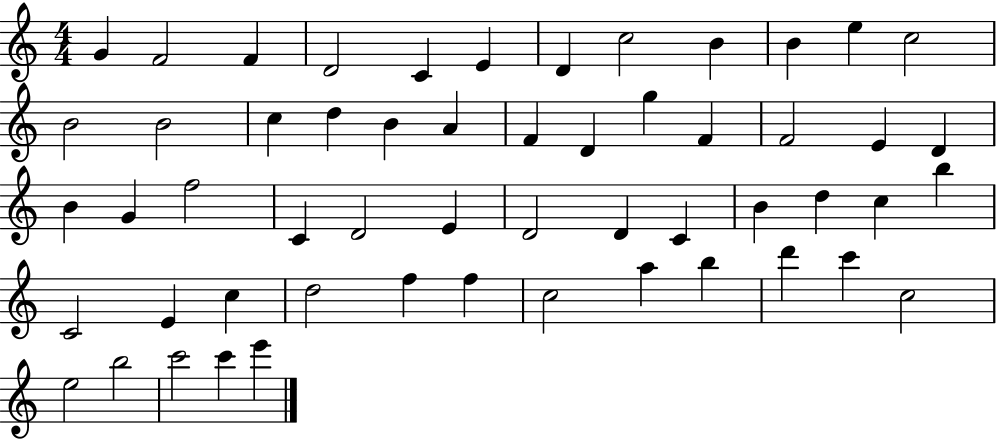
X:1
T:
M:4/4
L:1/8
K:C
G2 F4 F2 | D4 C2 E2 | D2 c4 B2 | B2 e2 c4 |
B4 B4 | c2 d2 B2 A2 | F2 D2 g2 F2 | F4 E2 D2 |
B2 G2 f4 | C2 D4 E2 | D4 D2 C2 | B2 d2 c2 b2 |
C4 E2 c2 | d4 f2 f2 | c4 a2 b2 | d'2 c'2 c4 |
e4 b4 | c'4 c'2 e'2 |]